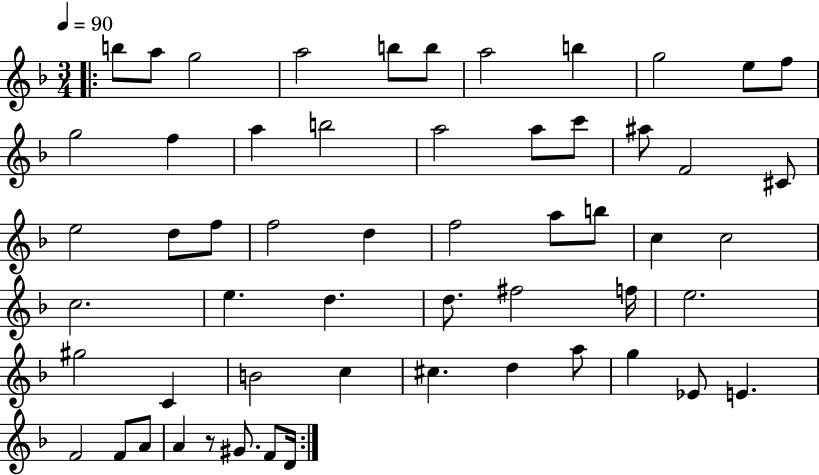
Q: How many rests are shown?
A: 1